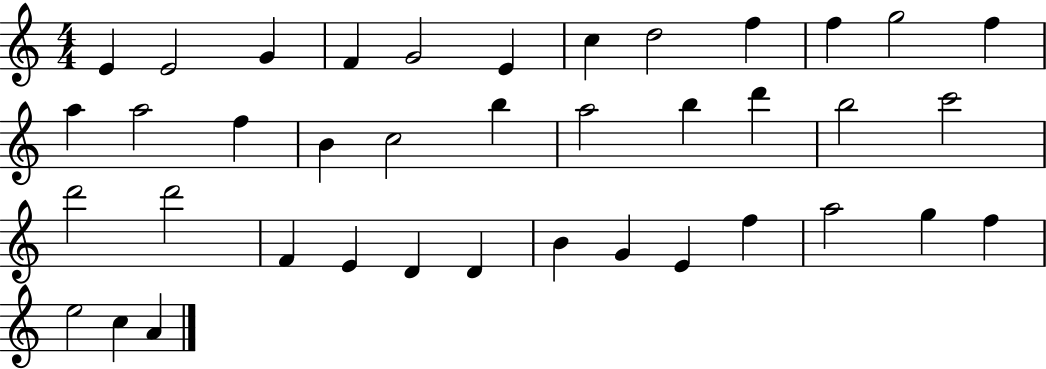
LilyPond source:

{
  \clef treble
  \numericTimeSignature
  \time 4/4
  \key c \major
  e'4 e'2 g'4 | f'4 g'2 e'4 | c''4 d''2 f''4 | f''4 g''2 f''4 | \break a''4 a''2 f''4 | b'4 c''2 b''4 | a''2 b''4 d'''4 | b''2 c'''2 | \break d'''2 d'''2 | f'4 e'4 d'4 d'4 | b'4 g'4 e'4 f''4 | a''2 g''4 f''4 | \break e''2 c''4 a'4 | \bar "|."
}